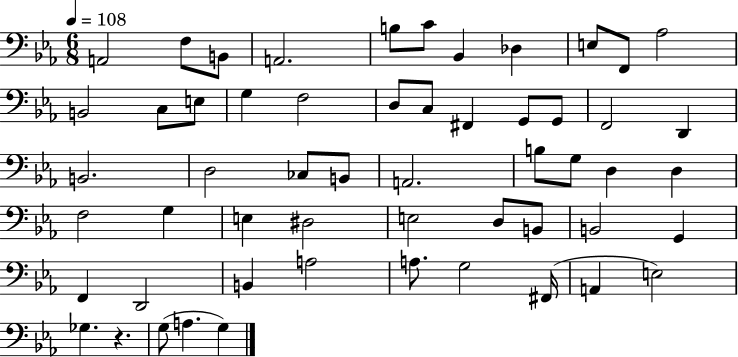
{
  \clef bass
  \numericTimeSignature
  \time 6/8
  \key ees \major
  \tempo 4 = 108
  a,2 f8 b,8 | a,2. | b8 c'8 bes,4 des4 | e8 f,8 aes2 | \break b,2 c8 e8 | g4 f2 | d8 c8 fis,4 g,8 g,8 | f,2 d,4 | \break b,2. | d2 ces8 b,8 | a,2. | b8 g8 d4 d4 | \break f2 g4 | e4 dis2 | e2 d8 b,8 | b,2 g,4 | \break f,4 d,2 | b,4 a2 | a8. g2 fis,16( | a,4 e2) | \break ges4. r4. | g8( a4. g4) | \bar "|."
}